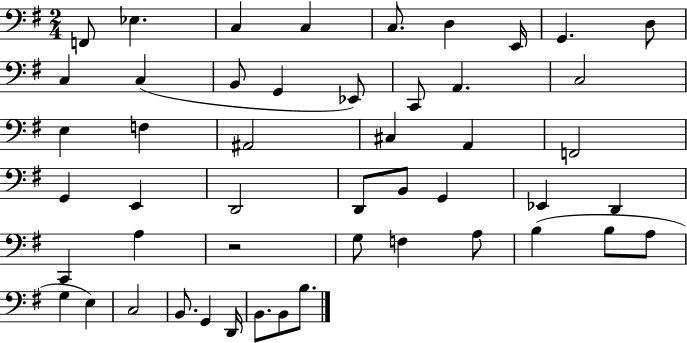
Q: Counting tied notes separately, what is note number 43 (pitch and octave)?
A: B2